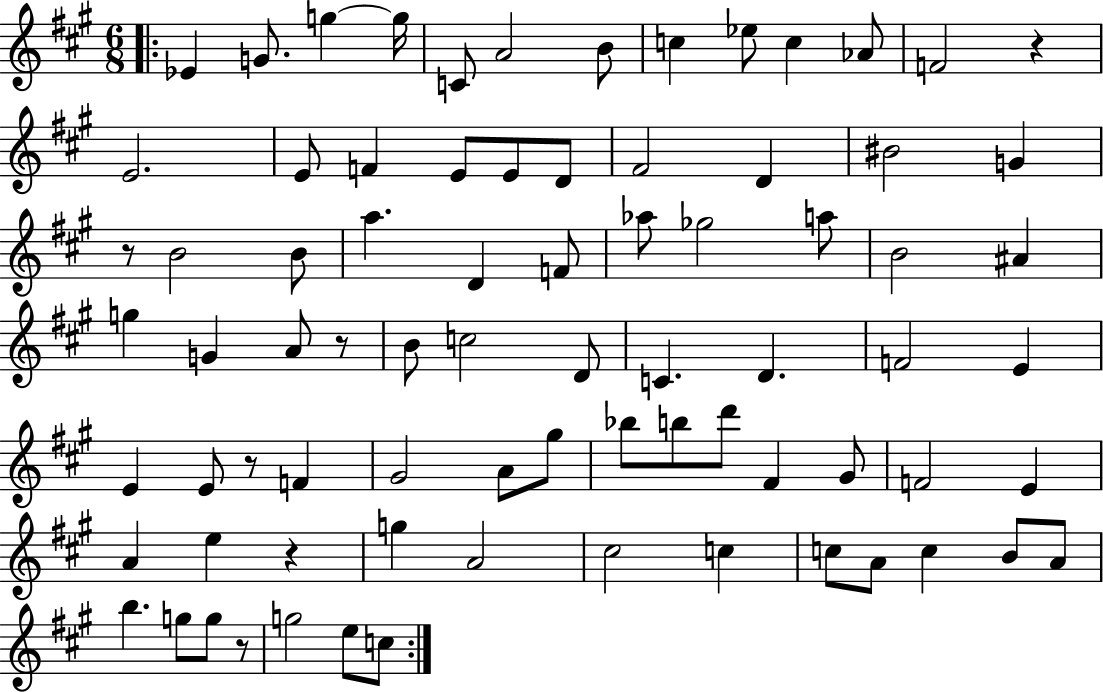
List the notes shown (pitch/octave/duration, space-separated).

Eb4/q G4/e. G5/q G5/s C4/e A4/h B4/e C5/q Eb5/e C5/q Ab4/e F4/h R/q E4/h. E4/e F4/q E4/e E4/e D4/e F#4/h D4/q B#4/h G4/q R/e B4/h B4/e A5/q. D4/q F4/e Ab5/e Gb5/h A5/e B4/h A#4/q G5/q G4/q A4/e R/e B4/e C5/h D4/e C4/q. D4/q. F4/h E4/q E4/q E4/e R/e F4/q G#4/h A4/e G#5/e Bb5/e B5/e D6/e F#4/q G#4/e F4/h E4/q A4/q E5/q R/q G5/q A4/h C#5/h C5/q C5/e A4/e C5/q B4/e A4/e B5/q. G5/e G5/e R/e G5/h E5/e C5/e